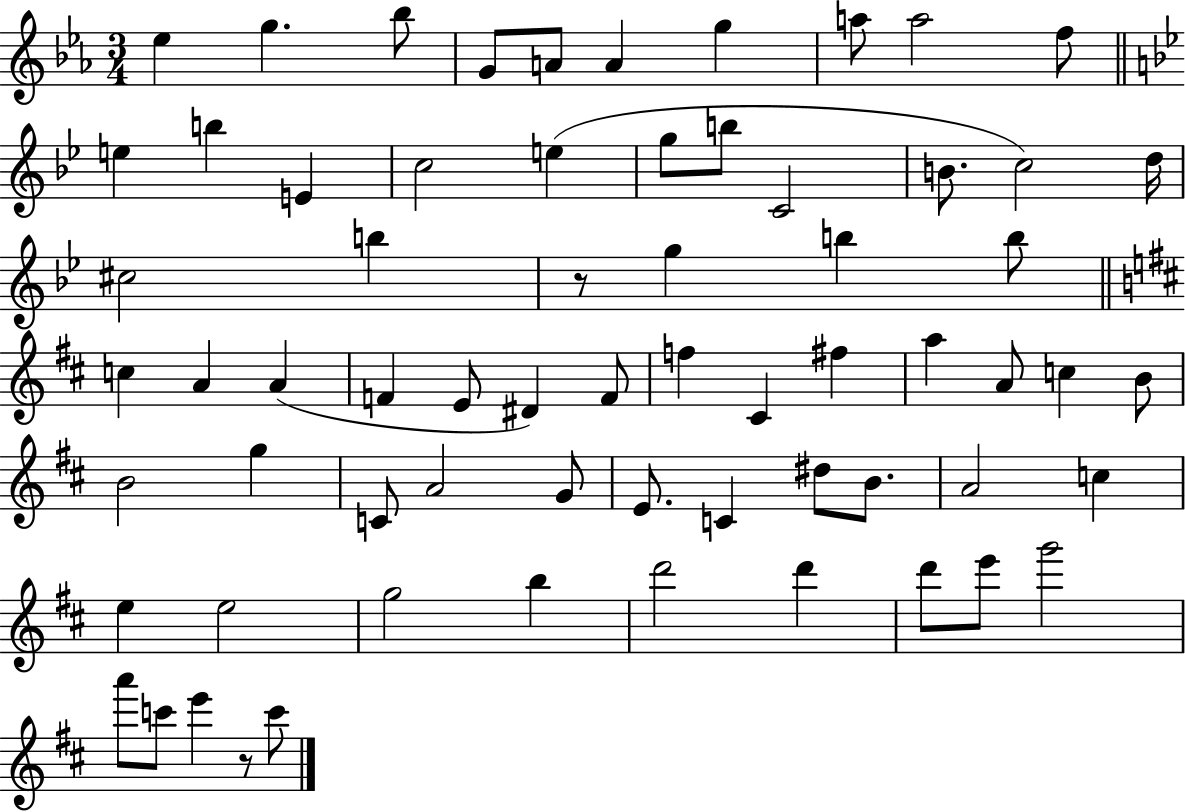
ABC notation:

X:1
T:
M:3/4
L:1/8
K:Eb
e2 g3 b | G =A =A2 g2 | =a =a4 f ||
K:Bb
=e2 =b2 =E2 | c4 (=e2 | g =b C4 | =B3/2 c4) d/2 |
^c4 =b2 | z g2 =b2 =b ||
K:D
=c2 A2 (A2 | =F2 E ^D2) =F | =f2 C2 ^f2 | a2 A =c2 B |
B4 g2 | =C A4 G | E3/2 =C2 ^d B3/2 | A4 =c2 |
e2 e4 | g4 b2 | d'4 d'2 | d' e' g'4 |
a' =c' e'2 z =c' |]